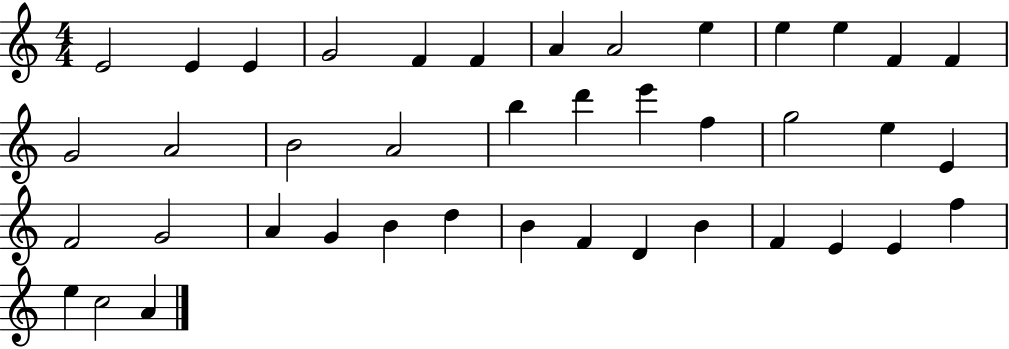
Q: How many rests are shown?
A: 0